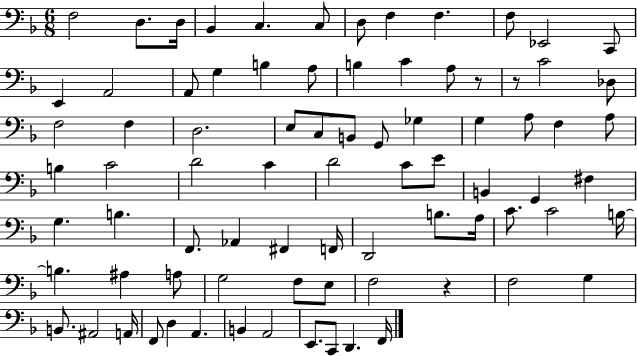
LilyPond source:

{
  \clef bass
  \numericTimeSignature
  \time 6/8
  \key f \major
  f2 d8. d16 | bes,4 c4. c8 | d8 f4 f4. | f8 ees,2 c,8 | \break e,4 a,2 | a,8 g4 b4 a8 | b4 c'4 a8 r8 | r8 c'2 des8 | \break f2 f4 | d2. | e8 c8 b,8 g,8 ges4 | g4 a8 f4 a8 | \break b4 c'2 | d'2 c'4 | d'2 c'8 e'8 | b,4 g,4 fis4 | \break g4. b4. | f,8. aes,4 fis,4 f,16 | d,2 b8. a16 | c'8. c'2 b16~ | \break b4. ais4 a8 | g2 f8 e8 | f2 r4 | f2 g4 | \break b,8. ais,2 a,16 | f,8 d4 a,4. | b,4 a,2 | e,8. c,8 d,4. f,16 | \break \bar "|."
}